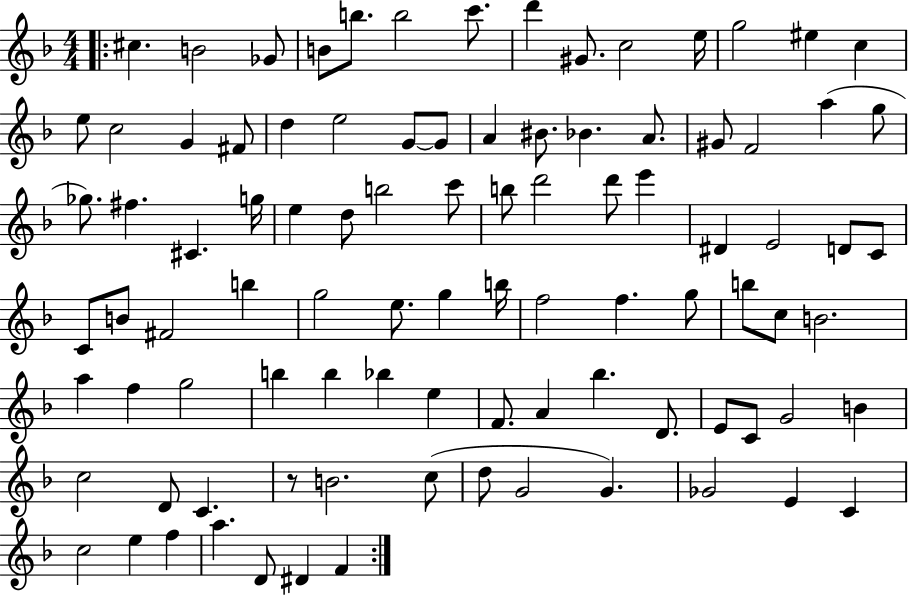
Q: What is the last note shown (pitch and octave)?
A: F4